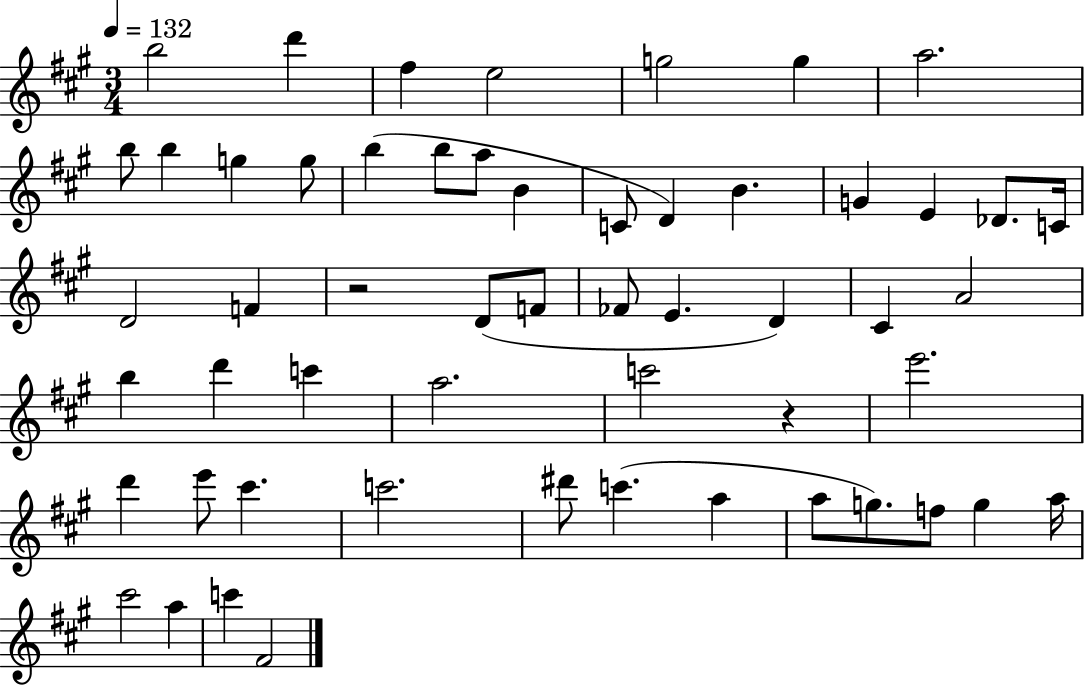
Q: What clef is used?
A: treble